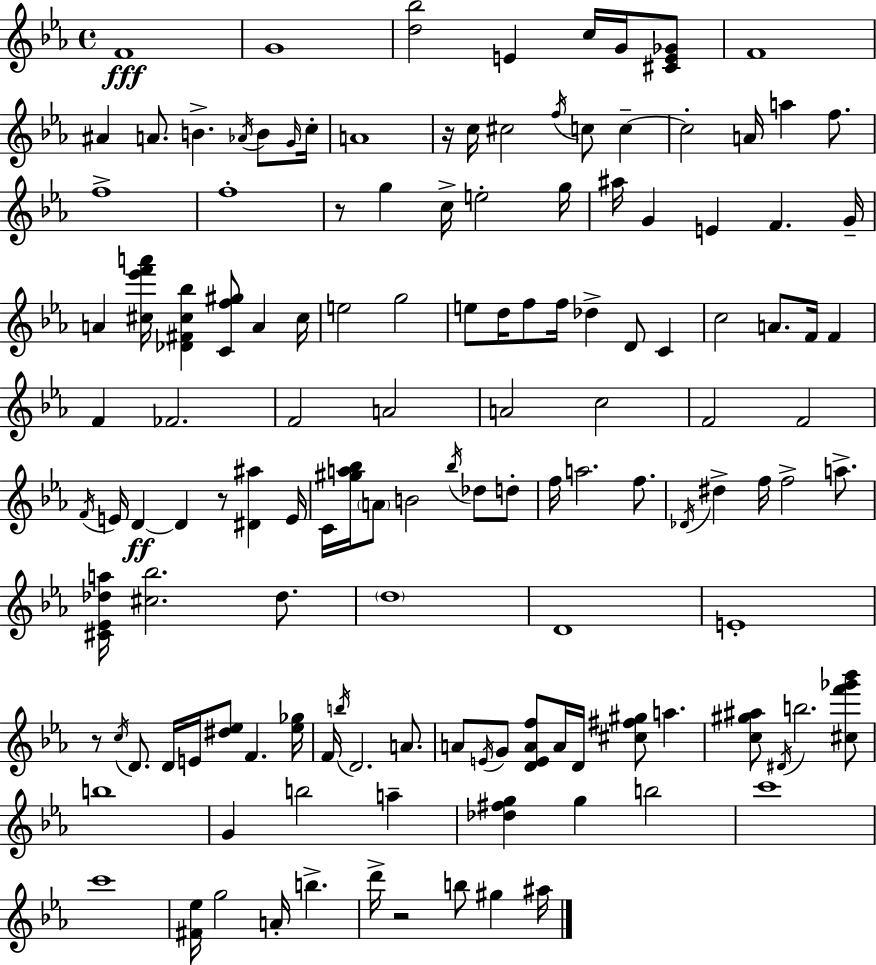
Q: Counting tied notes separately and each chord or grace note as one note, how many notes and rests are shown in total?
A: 135